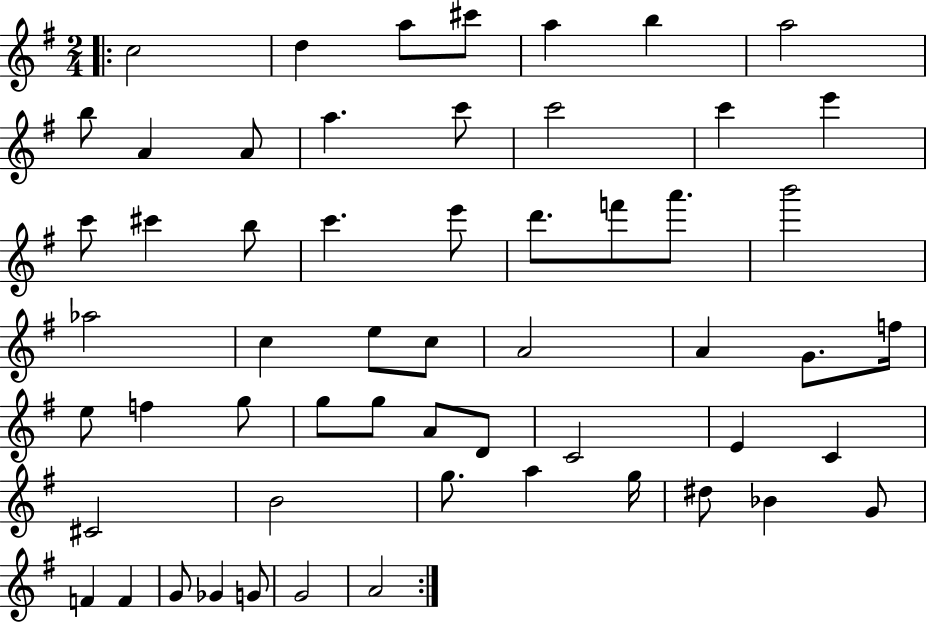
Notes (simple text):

C5/h D5/q A5/e C#6/e A5/q B5/q A5/h B5/e A4/q A4/e A5/q. C6/e C6/h C6/q E6/q C6/e C#6/q B5/e C6/q. E6/e D6/e. F6/e A6/e. B6/h Ab5/h C5/q E5/e C5/e A4/h A4/q G4/e. F5/s E5/e F5/q G5/e G5/e G5/e A4/e D4/e C4/h E4/q C4/q C#4/h B4/h G5/e. A5/q G5/s D#5/e Bb4/q G4/e F4/q F4/q G4/e Gb4/q G4/e G4/h A4/h